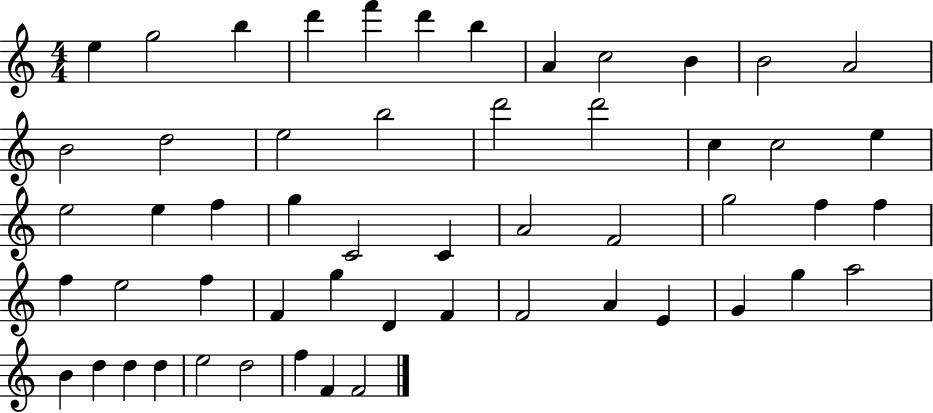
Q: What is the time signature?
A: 4/4